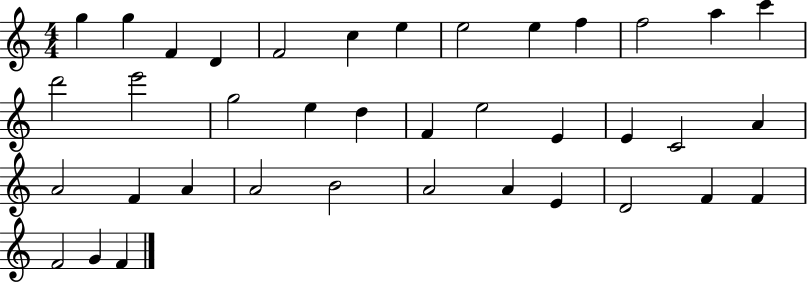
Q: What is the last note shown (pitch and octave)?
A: F4